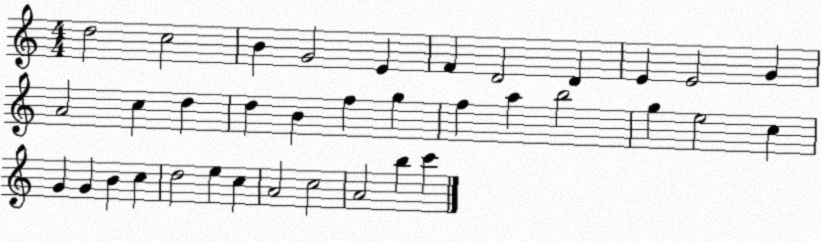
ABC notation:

X:1
T:
M:4/4
L:1/8
K:C
d4 c4 | B2 G4 E2 | F2 D4 D2 | E2 E4 G2 |
A4 c2 d2 | d2 B2 f2 g2 | f2 a2 b4 | g2 e4 c2 |
G2 G2 B2 c2 | d4 e2 c2 | A4 c4 | A4 b2 c'2 |]